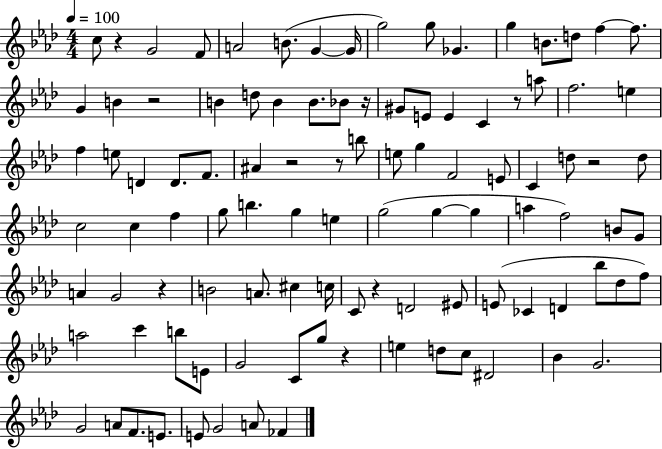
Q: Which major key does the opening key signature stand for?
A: Ab major